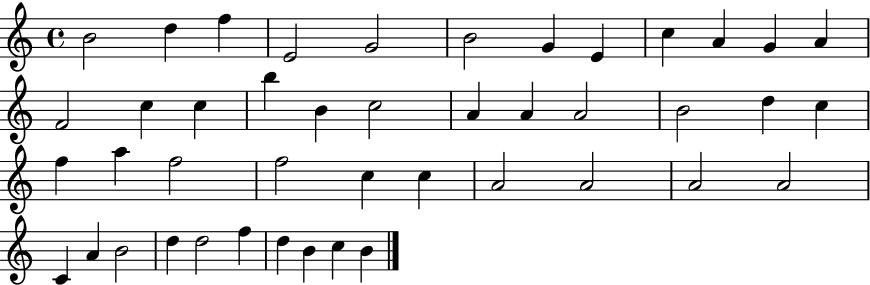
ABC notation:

X:1
T:
M:C
L:1/8
K:C
B4 d2 f2 | E4 G4 | B4 G2 E2 | c2 A2 G2 A2 |
F4 c2 c2 | b2 B2 c4 | A2 A2 A4 | B4 d2 c2 |
f2 a2 f4 | f4 c2 c2 | A4 A4 | A4 A4 |
C2 A2 B4 | d2 d4 f2 | d2 B2 c2 B2 |]